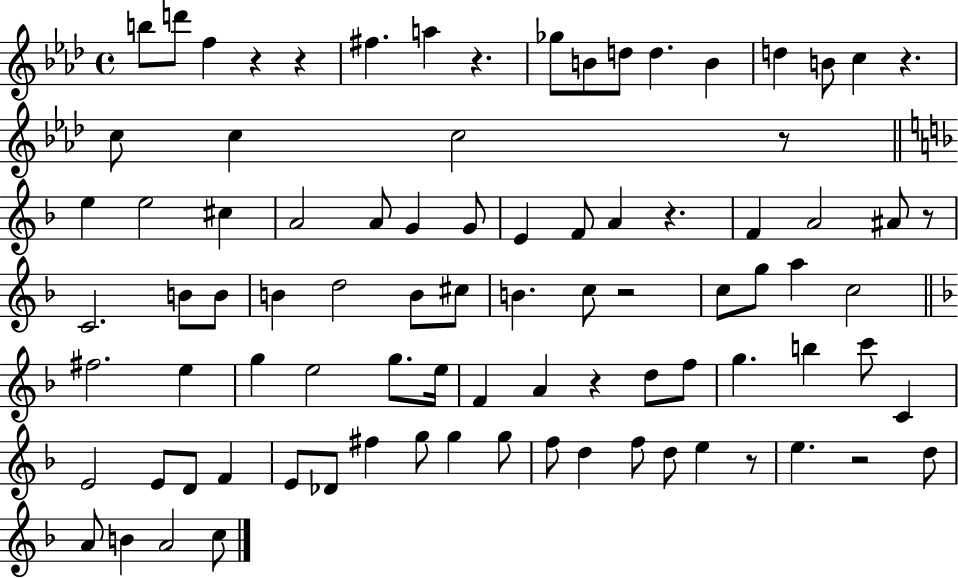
{
  \clef treble
  \time 4/4
  \defaultTimeSignature
  \key aes \major
  b''8 d'''8 f''4 r4 r4 | fis''4. a''4 r4. | ges''8 b'8 d''8 d''4. b'4 | d''4 b'8 c''4 r4. | \break c''8 c''4 c''2 r8 | \bar "||" \break \key d \minor e''4 e''2 cis''4 | a'2 a'8 g'4 g'8 | e'4 f'8 a'4 r4. | f'4 a'2 ais'8 r8 | \break c'2. b'8 b'8 | b'4 d''2 b'8 cis''8 | b'4. c''8 r2 | c''8 g''8 a''4 c''2 | \break \bar "||" \break \key d \minor fis''2. e''4 | g''4 e''2 g''8. e''16 | f'4 a'4 r4 d''8 f''8 | g''4. b''4 c'''8 c'4 | \break e'2 e'8 d'8 f'4 | e'8 des'8 fis''4 g''8 g''4 g''8 | f''8 d''4 f''8 d''8 e''4 r8 | e''4. r2 d''8 | \break a'8 b'4 a'2 c''8 | \bar "|."
}